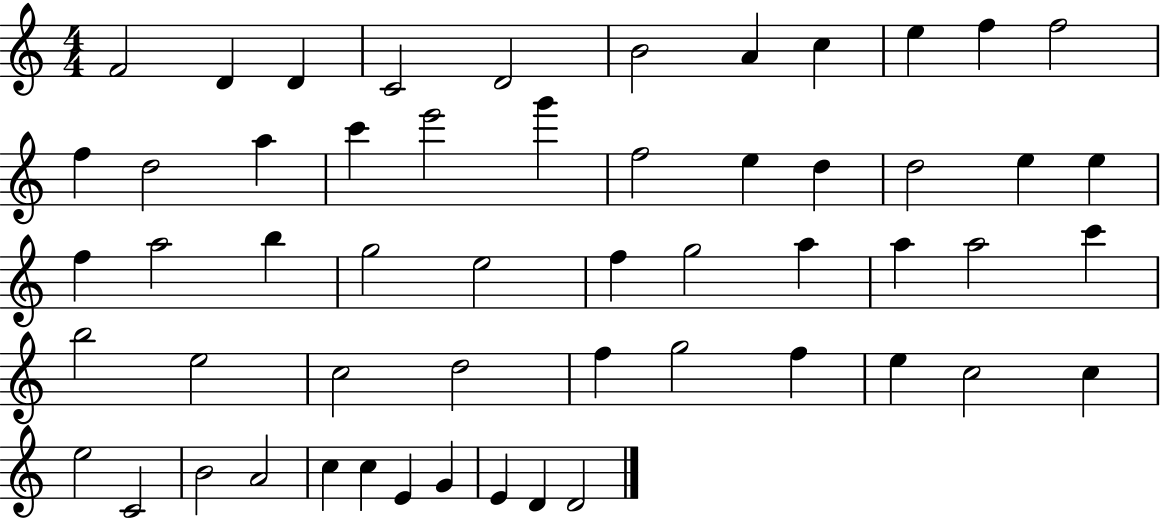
X:1
T:
M:4/4
L:1/8
K:C
F4 D2 D2 | C4 D4 | B4 A2 c2 | e2 f2 f4 |
f2 d4 a2 | c'2 e'4 g'2 | f4 e2 d2 | d4 e2 e2 |
f2 a4 b2 | g4 e4 | f2 g4 a2 | a2 a4 c'2 |
b4 e4 | c4 d4 | f2 g4 f2 | e2 c4 c2 |
e4 C4 | B4 A4 | c2 c2 E2 G2 | E2 D2 D4 |]